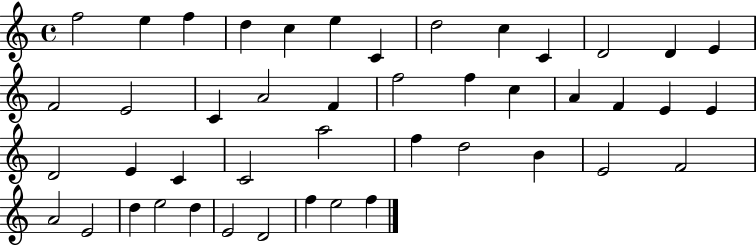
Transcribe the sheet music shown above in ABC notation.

X:1
T:
M:C
L:1/8
K:C
f4 e2 f2 | d2 c2 e2 C2 | d4 c2 C2 | D4 D2 E2 |
F4 E4 | C2 A4 F2 | f4 f2 c2 | A2 F2 E2 E2 |
D4 E2 C2 | C4 a4 | f2 d4 B2 | E4 F4 |
A4 E4 | d2 e4 d2 | E4 D4 | f2 e4 f2 |]